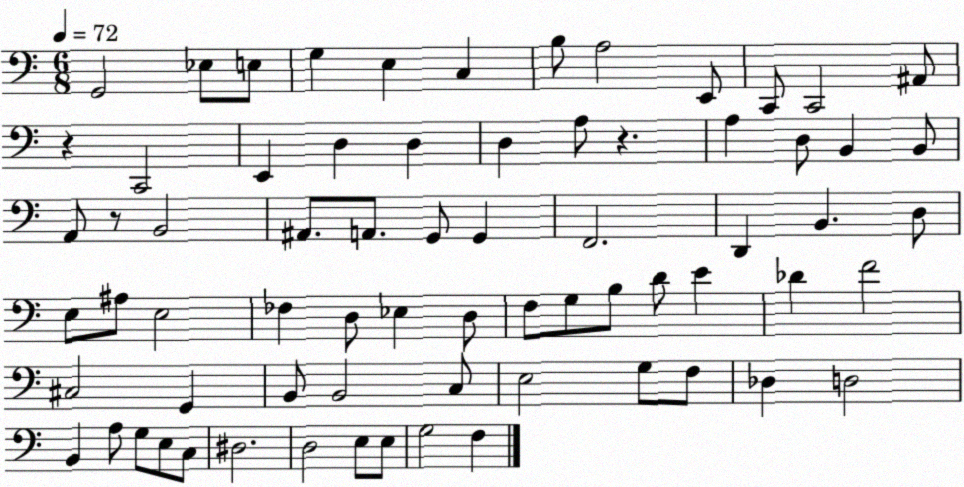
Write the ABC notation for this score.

X:1
T:
M:6/8
L:1/8
Q:1/4=72
K:C clef=bass
G,,4 _E, =E, | G,2 E,2 C,2 | B, A,4 E,, | C,, C,,4 ^A,, |
z2 C,,4 | E,,2 D,2 D,2 | D,2 A, z3 | A,2 D, B,,2 B,, |
A,, z B,,4 | ^A,,3/2 =A,,3/2 G,, G,,2 | F,,6 | D,,2 B,,3 D, |
E, ^A, E,4 | _F,2 D, _E,2 D, | F, G, B, D E2 | _D2 F4 |
^C,4 G,,2 | B,, B,,4 C, | E,4 G, F, | _D,2 =D,4 |
B,,2 A, G, E, C, | ^D,6 | D,4 E, E, | G,4 F,2 |]